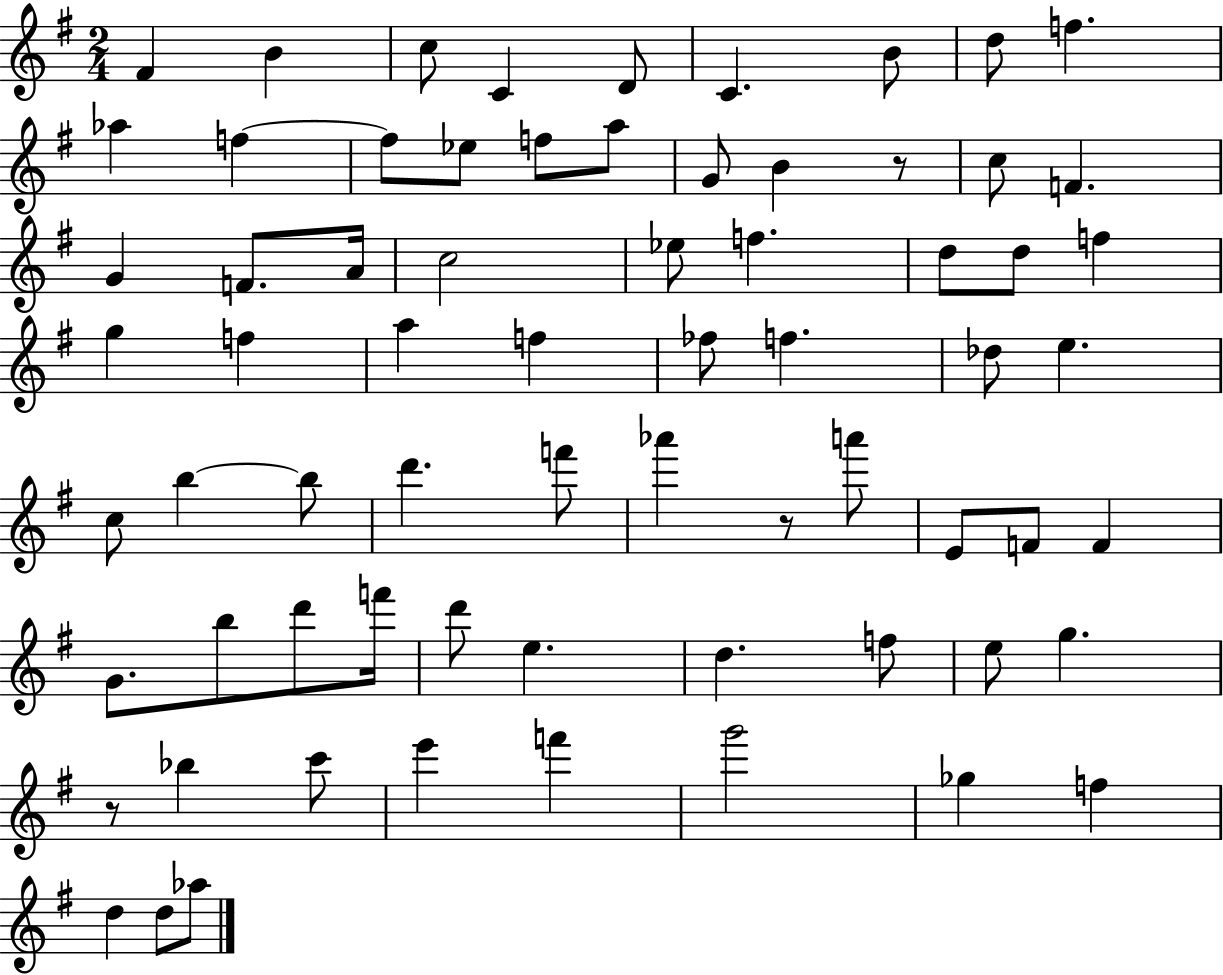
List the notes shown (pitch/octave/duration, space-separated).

F#4/q B4/q C5/e C4/q D4/e C4/q. B4/e D5/e F5/q. Ab5/q F5/q F5/e Eb5/e F5/e A5/e G4/e B4/q R/e C5/e F4/q. G4/q F4/e. A4/s C5/h Eb5/e F5/q. D5/e D5/e F5/q G5/q F5/q A5/q F5/q Fb5/e F5/q. Db5/e E5/q. C5/e B5/q B5/e D6/q. F6/e Ab6/q R/e A6/e E4/e F4/e F4/q G4/e. B5/e D6/e F6/s D6/e E5/q. D5/q. F5/e E5/e G5/q. R/e Bb5/q C6/e E6/q F6/q G6/h Gb5/q F5/q D5/q D5/e Ab5/e